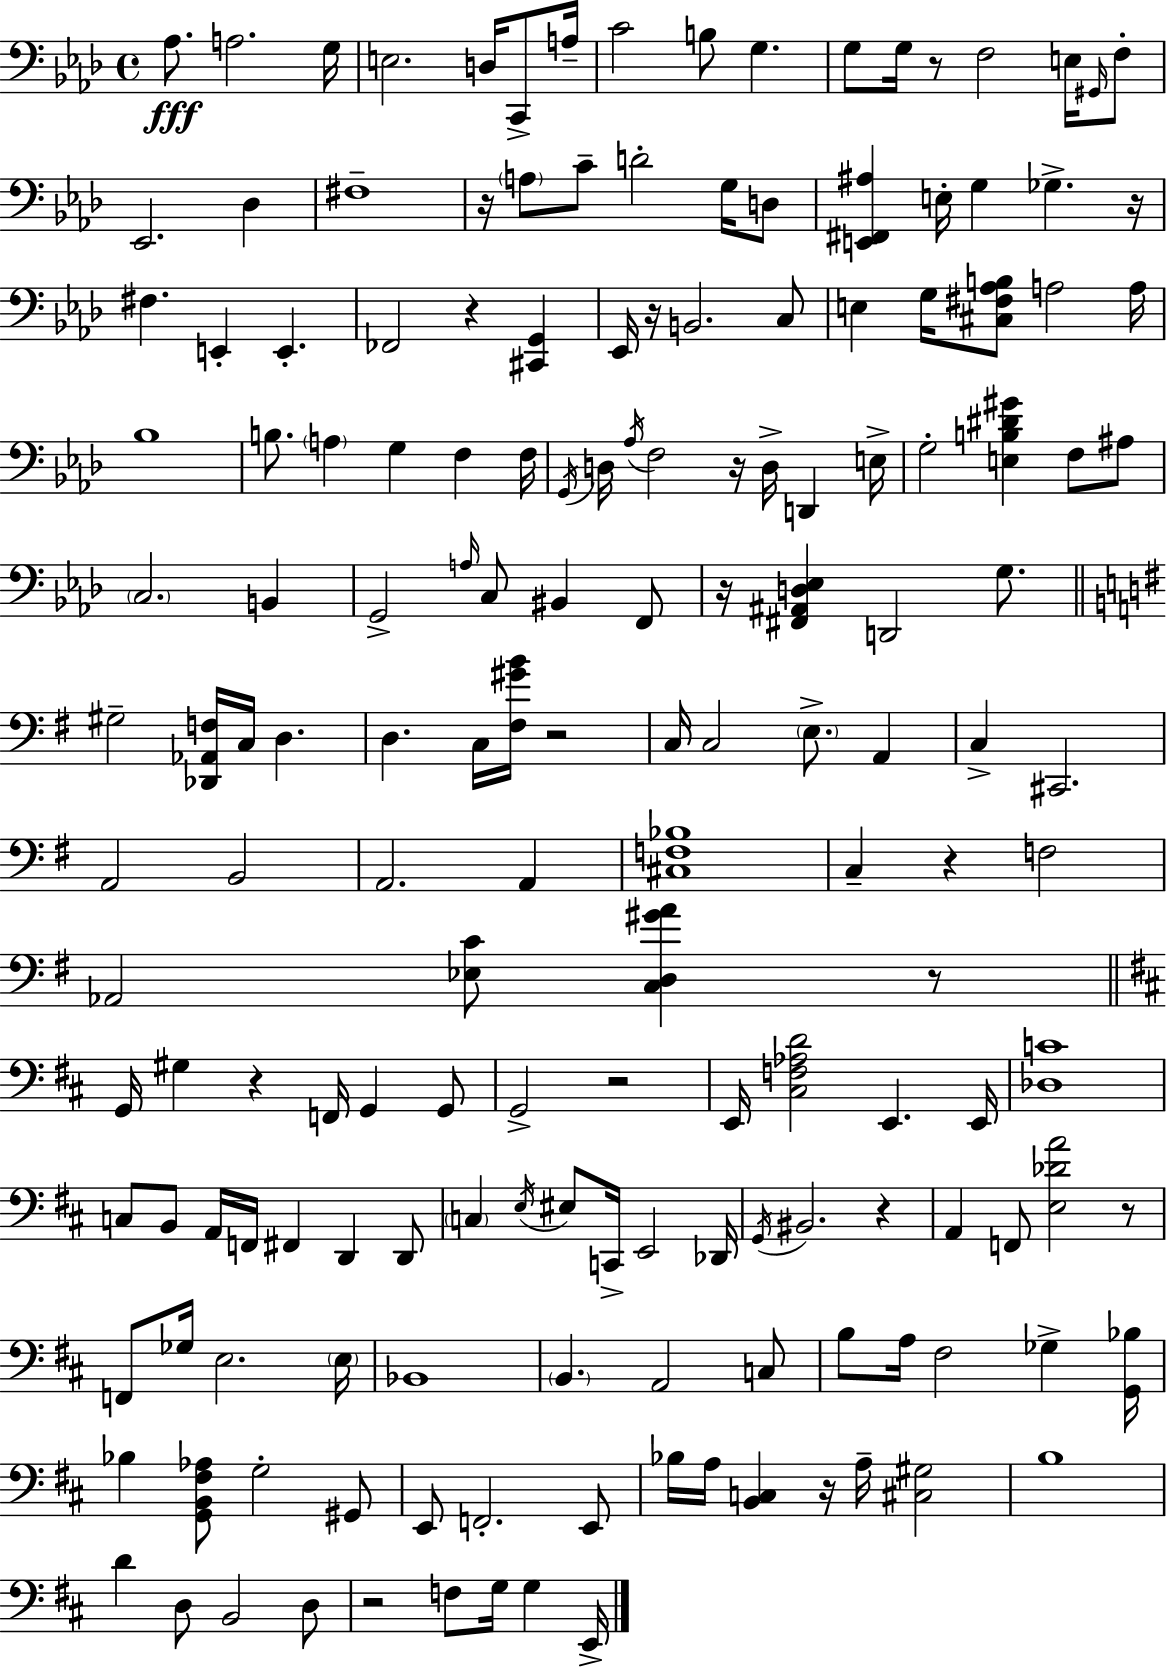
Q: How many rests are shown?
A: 16